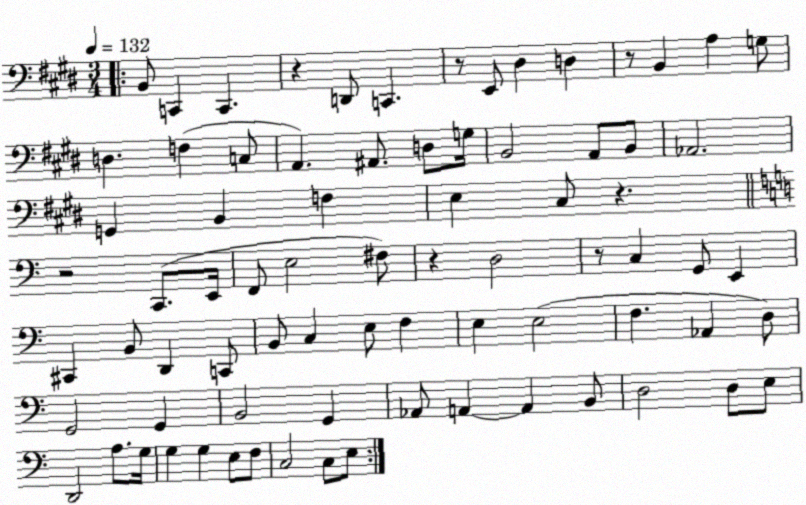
X:1
T:
M:3/4
L:1/8
Q:1/4=132
K:E clef=bass
|: B,, =C,,2 =C,,3 | z2 =D,, =C,,3 | z E,, D,2 =D,2 | z B,,2 A,2 =G, |
=D,3 (=F,2 =C, | A,,3) ^A,,3/2 =D, =G,/2 | B,,4 A,, B,, | _A,,6 |
=G,,2 B,,2 =F,2 | E,2 C, z3 ||
K:C clef=bass
z4 (C,,3/2 E,,/2 | F,, E,4 ^F,) | z2 D,4 | z C,2 G,, E,,2 |
^C,,2 B,, D,,2 =C,, | B,, C,2 E, F,2 | E,2 (E,4 | F,3 _A,,2 D,) |
G,,4 G,,2 | B,,4 G,,2 | _A,, =A,,2- =A,,2 B,, | D,4 D, E, |
D,,4 A,3/2 G,/2 | G,2 G,2 E, F, | C,4 C, E, :|